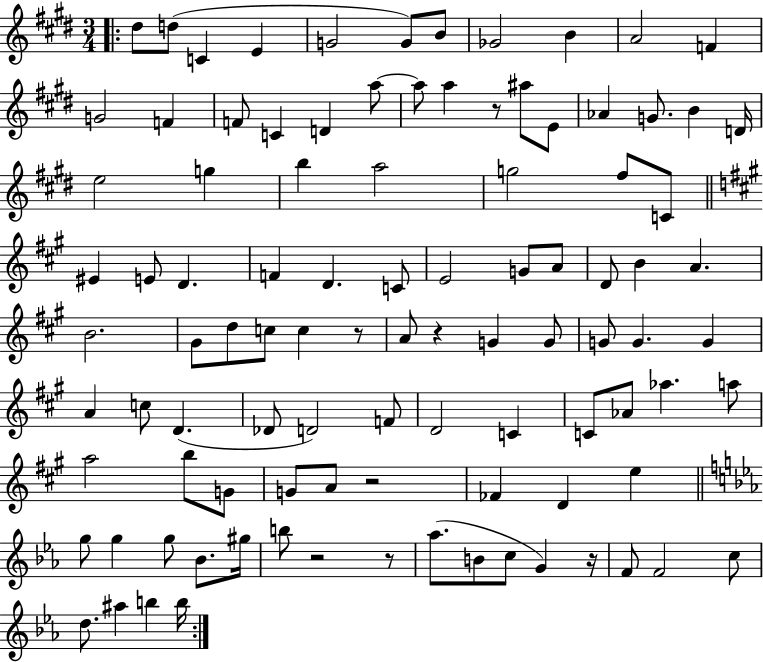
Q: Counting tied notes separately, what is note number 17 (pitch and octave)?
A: A5